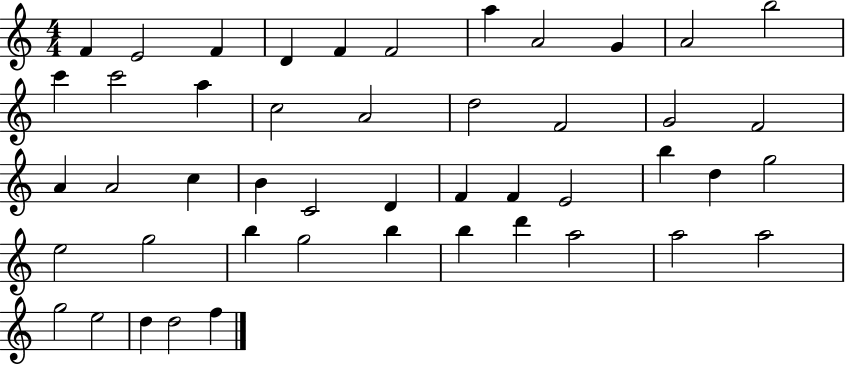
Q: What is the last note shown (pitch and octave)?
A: F5